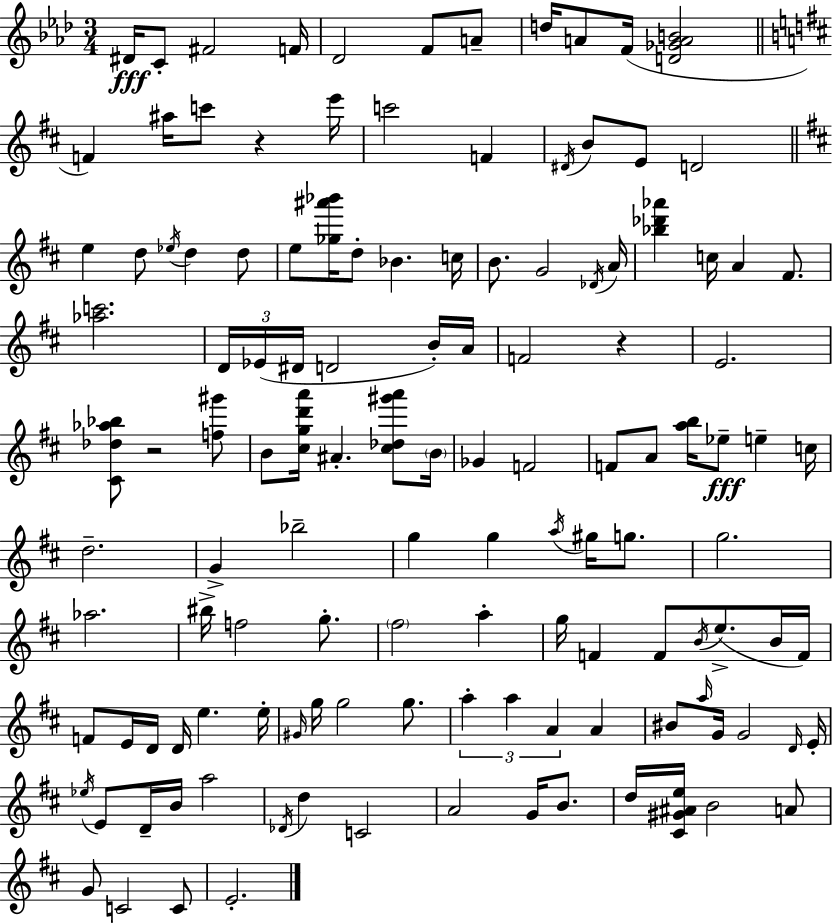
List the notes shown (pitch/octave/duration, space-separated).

D#4/s C4/e F#4/h F4/s Db4/h F4/e A4/e D5/s A4/e F4/s [D4,Gb4,A4,B4]/h F4/q A#5/s C6/e R/q E6/s C6/h F4/q {D#4/s} B4/e E4/e D4/h E5/q D5/e {Eb5/s} D5/q D5/e E5/e [Gb5,A#6,Bb6]/s D5/e Bb4/q. C5/s B4/e. G4/h {Db4/s} A4/s [Bb5,Db6,Ab6]/q C5/s A4/q F#4/e. [Ab5,C6]/h. 3(D4/s Eb4/s D#4/s) D4/h B4/s A4/s F4/h R/q E4/h. [C#4,Db5,Ab5,Bb5]/e R/h [F5,G#6]/e B4/e [C#5,G5,D6,A6]/s A#4/q. [C#5,Db5,G#6,A6]/e B4/s Gb4/q F4/h F4/e A4/e [A5,B5]/s Eb5/e E5/q C5/s D5/h. G4/q Bb5/h G5/q G5/q {A5/s} G#5/s G5/e. G5/h. Ab5/h. B#5/s F5/h G5/e. F#5/h A5/q G5/s F4/q F4/e {B4/s} E5/e. B4/s F4/s F4/e E4/s D4/s D4/s E5/q. E5/s {G#4/s} G5/s G5/h G5/e. 3(A5/q A5/q A4/q) A4/q B#4/e {A5/s} G4/s G4/h {D4/s} E4/s {Eb5/s} E4/e D4/s B4/s A5/h {Db4/s} D5/q C4/h A4/h G4/s B4/e. D5/s [C#4,G#4,A#4,E5]/s B4/h A4/e G4/e C4/h C4/e E4/h.